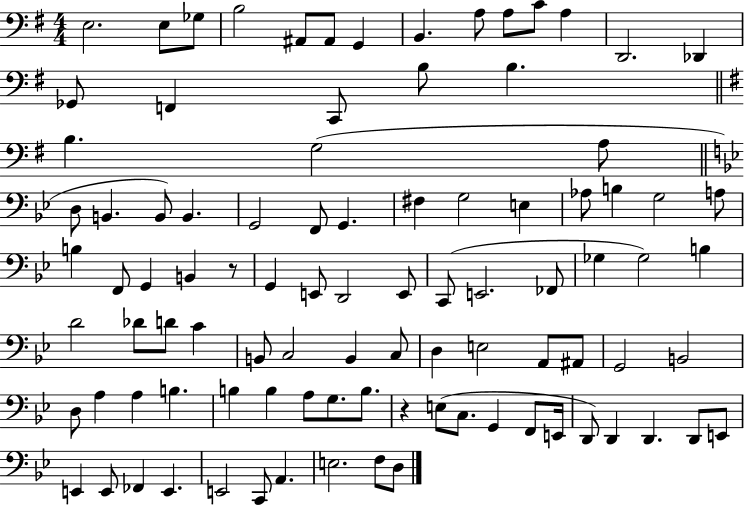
E3/h. E3/e Gb3/e B3/h A#2/e A#2/e G2/q B2/q. A3/e A3/e C4/e A3/q D2/h. Db2/q Gb2/e F2/q C2/e B3/e B3/q. B3/q. G3/h A3/e D3/e B2/q. B2/e B2/q. G2/h F2/e G2/q. F#3/q G3/h E3/q Ab3/e B3/q G3/h A3/e B3/q F2/e G2/q B2/q R/e G2/q E2/e D2/h E2/e C2/e E2/h. Fb2/e Gb3/q Gb3/h B3/q D4/h Db4/e D4/e C4/q B2/e C3/h B2/q C3/e D3/q E3/h A2/e A#2/e G2/h B2/h D3/e A3/q A3/q B3/q. B3/q B3/q A3/e G3/e. B3/e. R/q E3/e C3/e. G2/q F2/e E2/s D2/e D2/q D2/q. D2/e E2/e E2/q E2/e Fb2/q E2/q. E2/h C2/e A2/q. E3/h. F3/e D3/e